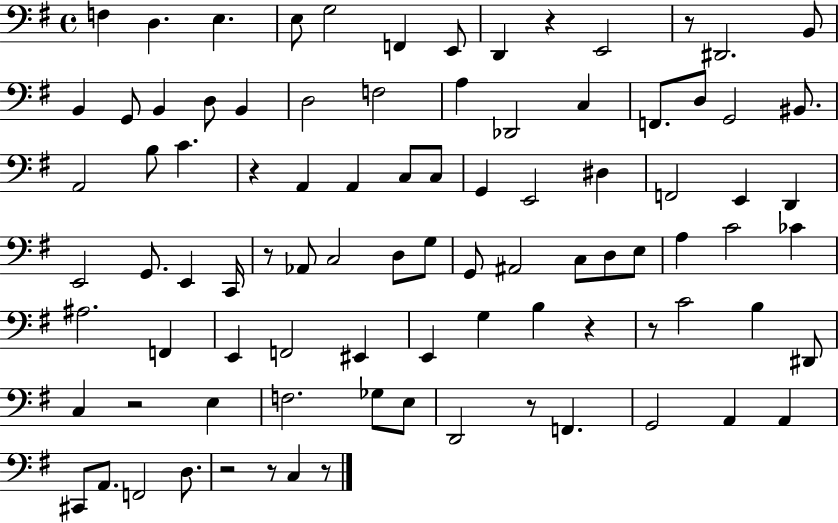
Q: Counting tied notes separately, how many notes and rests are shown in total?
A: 91